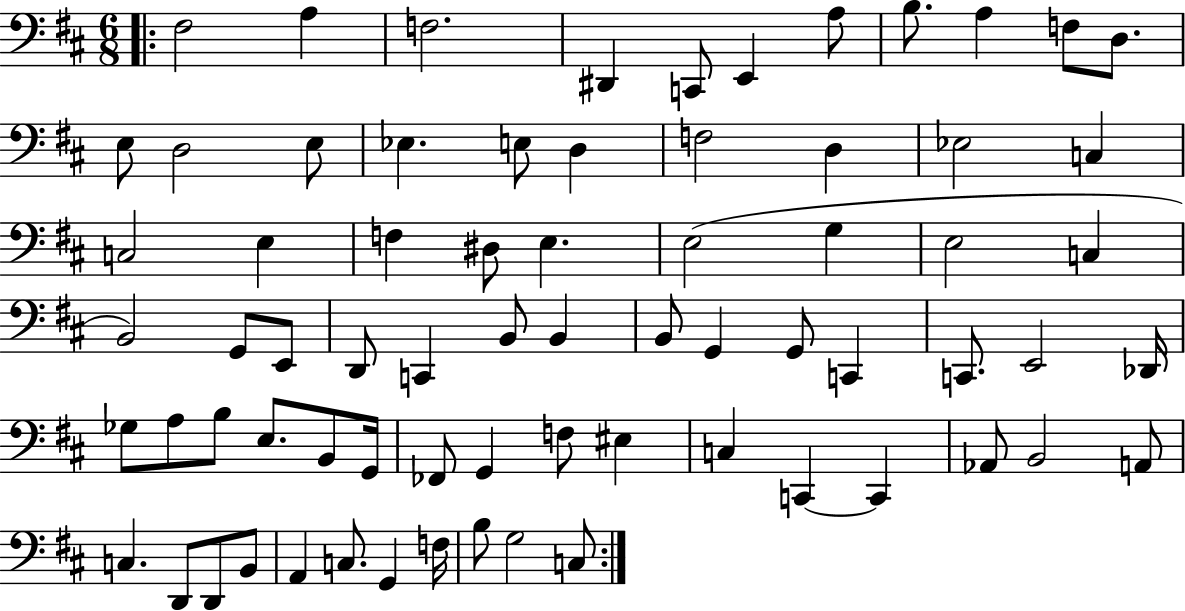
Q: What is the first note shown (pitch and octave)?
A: F#3